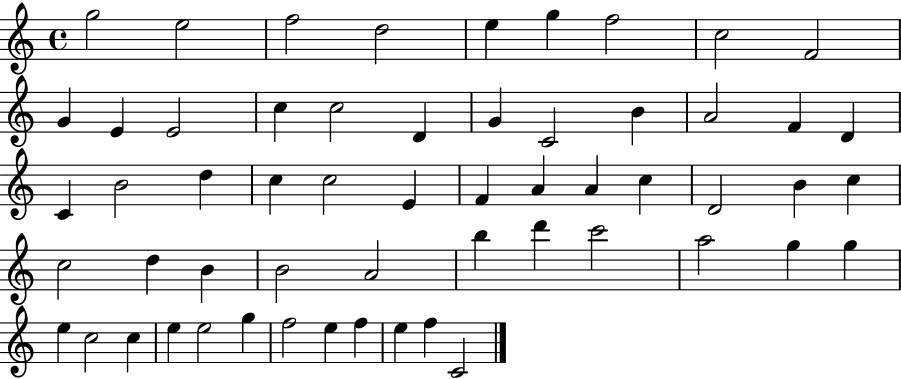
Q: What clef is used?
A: treble